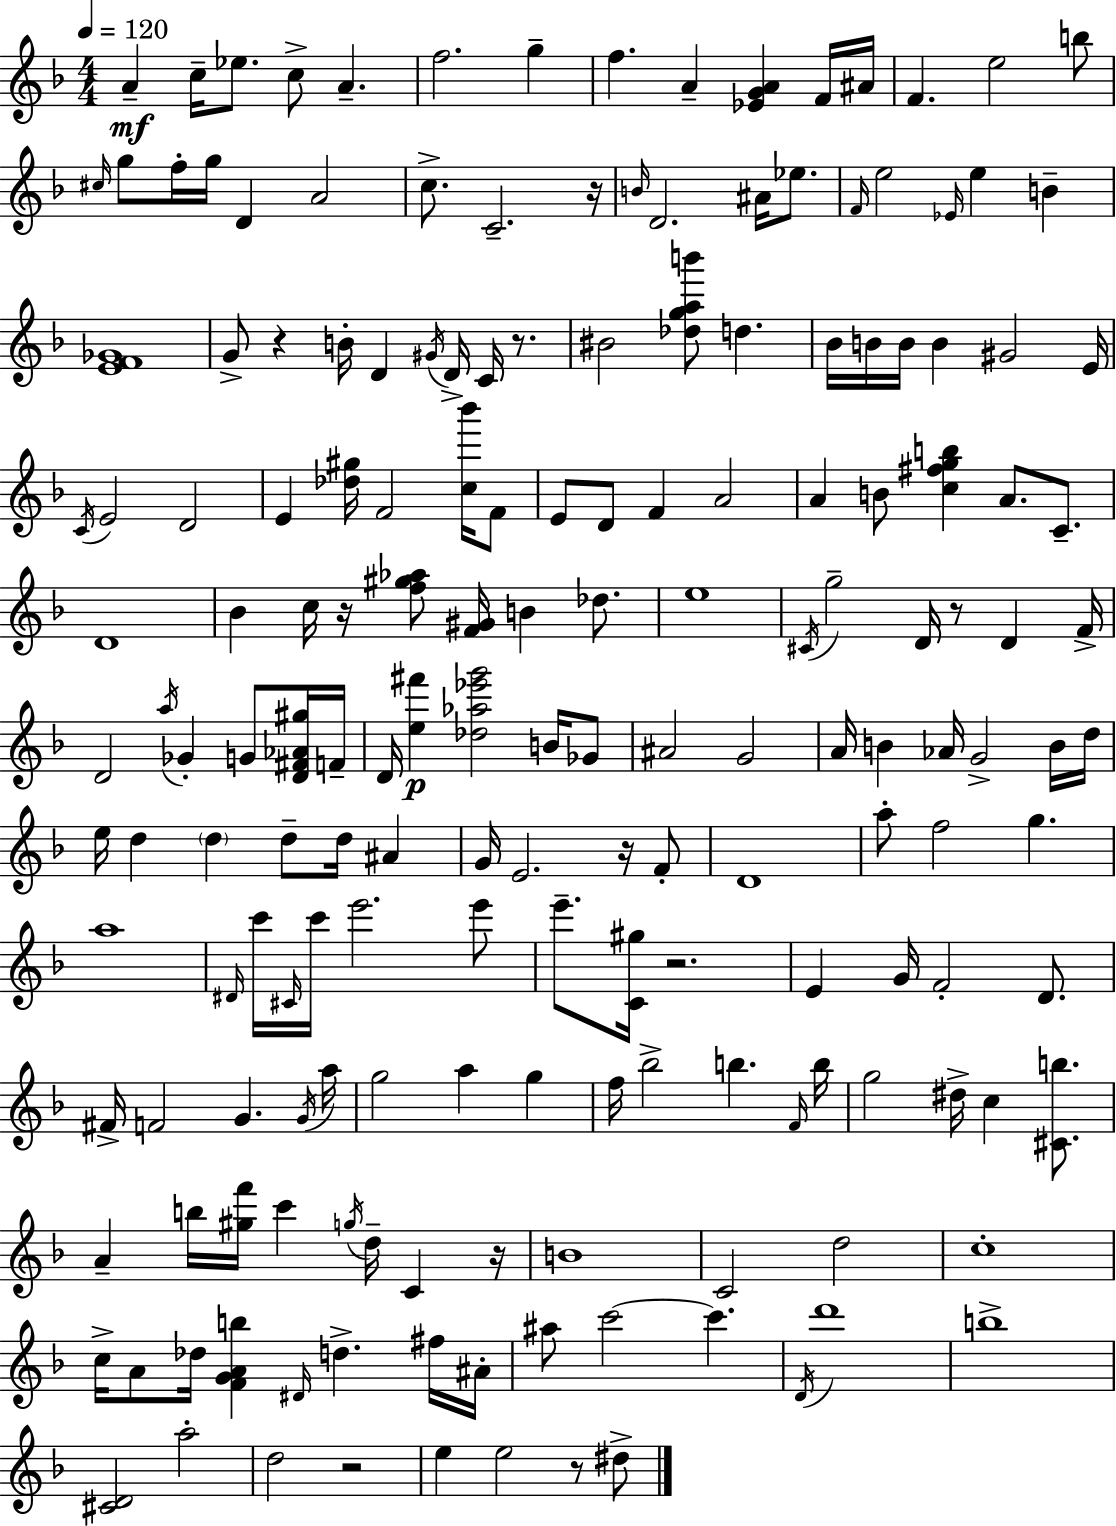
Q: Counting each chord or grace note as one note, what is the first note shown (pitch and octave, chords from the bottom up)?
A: A4